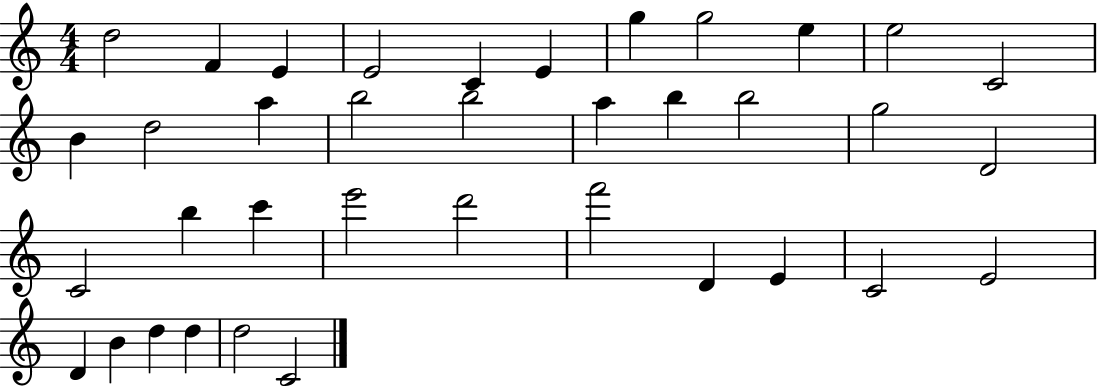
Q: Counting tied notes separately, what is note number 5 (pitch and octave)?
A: C4